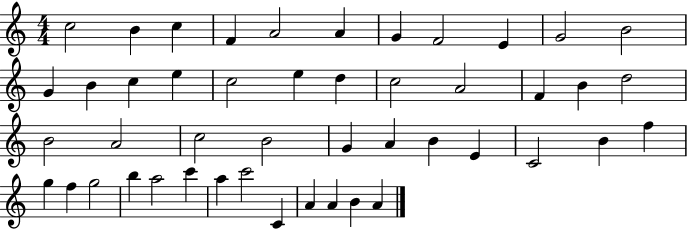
X:1
T:
M:4/4
L:1/8
K:C
c4 B2 c2 | F2 A4 A2 | G2 F4 E2 | G4 B4 |
G2 B2 c2 e2 | c4 e2 d2 | c4 A4 | F2 B2 d4 |
B4 A4 | c4 B4 | G2 A2 B2 E2 | C4 B2 f2 |
g2 f2 g4 | b2 a4 c'2 | a2 c'4 C2 | A2 A2 B2 A2 |]